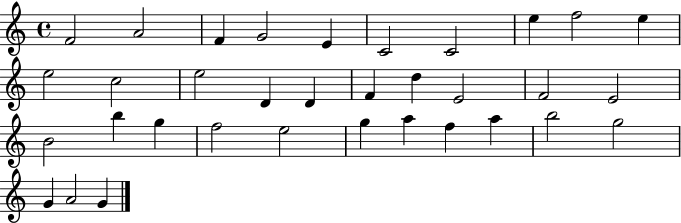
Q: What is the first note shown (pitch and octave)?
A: F4